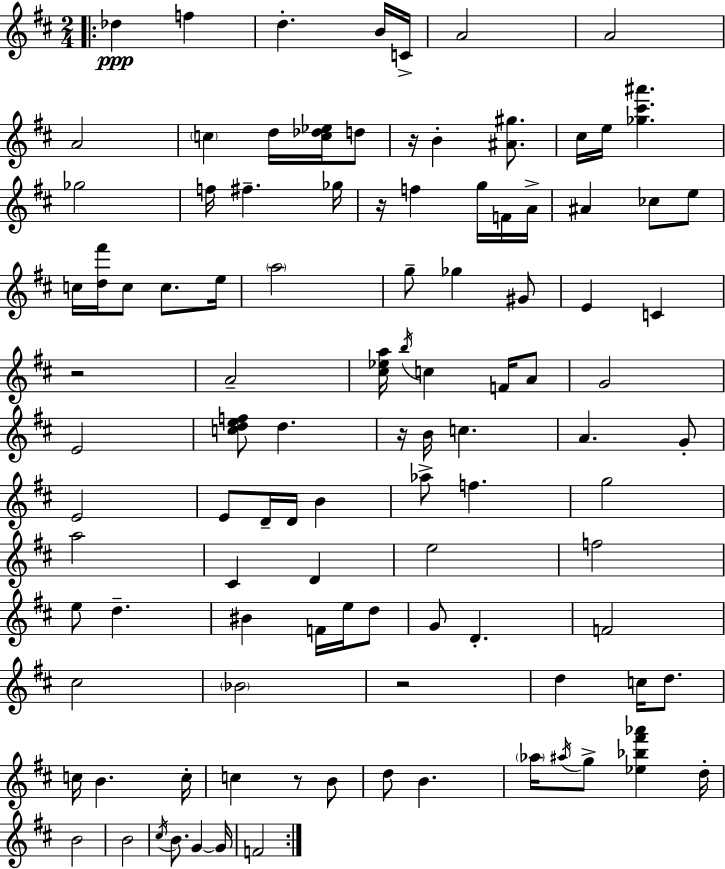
Db5/q F5/q D5/q. B4/s C4/s A4/h A4/h A4/h C5/q D5/s [C5,Db5,Eb5]/s D5/e R/s B4/q [A#4,G#5]/e. C#5/s E5/s [Gb5,C#6,A#6]/q. Gb5/h F5/s F#5/q. Gb5/s R/s F5/q G5/s F4/s A4/s A#4/q Cb5/e E5/e C5/s [D5,F#6]/s C5/e C5/e. E5/s A5/h G5/e Gb5/q G#4/e E4/q C4/q R/h A4/h [C#5,Eb5,A5]/s {B5/s} C5/q F4/s A4/e G4/h E4/h [C5,D5,E5,F5]/e D5/q. R/s B4/s C5/q. A4/q. G4/e E4/h E4/e D4/s D4/s B4/q Ab5/e F5/q. G5/h A5/h C#4/q D4/q E5/h F5/h E5/e D5/q. B#4/q F4/s E5/s D5/e G4/e D4/q. F4/h C#5/h Bb4/h R/h D5/q C5/s D5/e. C5/s B4/q. C5/s C5/q R/e B4/e D5/e B4/q. Ab5/s {A#5/s} G5/e [Eb5,Bb5,F#6,Ab6]/q D5/s B4/h B4/h {C#5/s} B4/e. G4/q G4/s F4/h